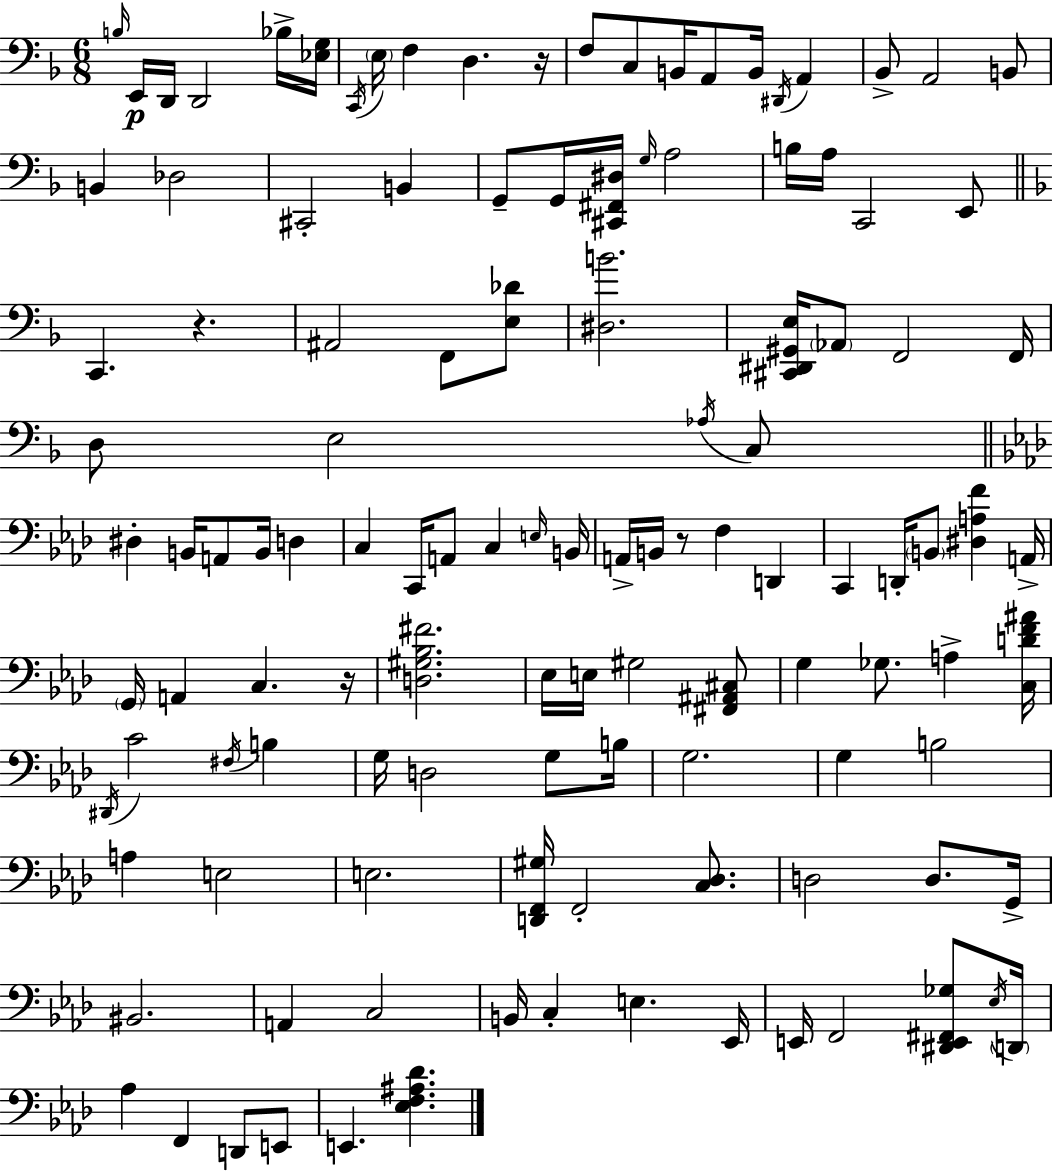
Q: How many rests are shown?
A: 4